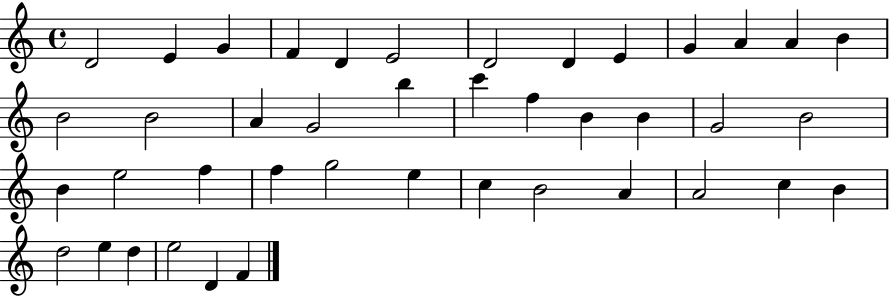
D4/h E4/q G4/q F4/q D4/q E4/h D4/h D4/q E4/q G4/q A4/q A4/q B4/q B4/h B4/h A4/q G4/h B5/q C6/q F5/q B4/q B4/q G4/h B4/h B4/q E5/h F5/q F5/q G5/h E5/q C5/q B4/h A4/q A4/h C5/q B4/q D5/h E5/q D5/q E5/h D4/q F4/q